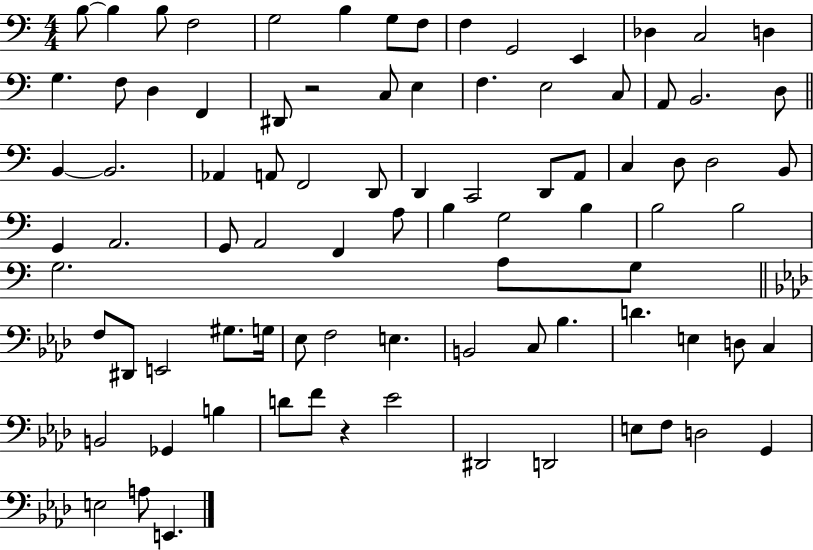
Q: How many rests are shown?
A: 2